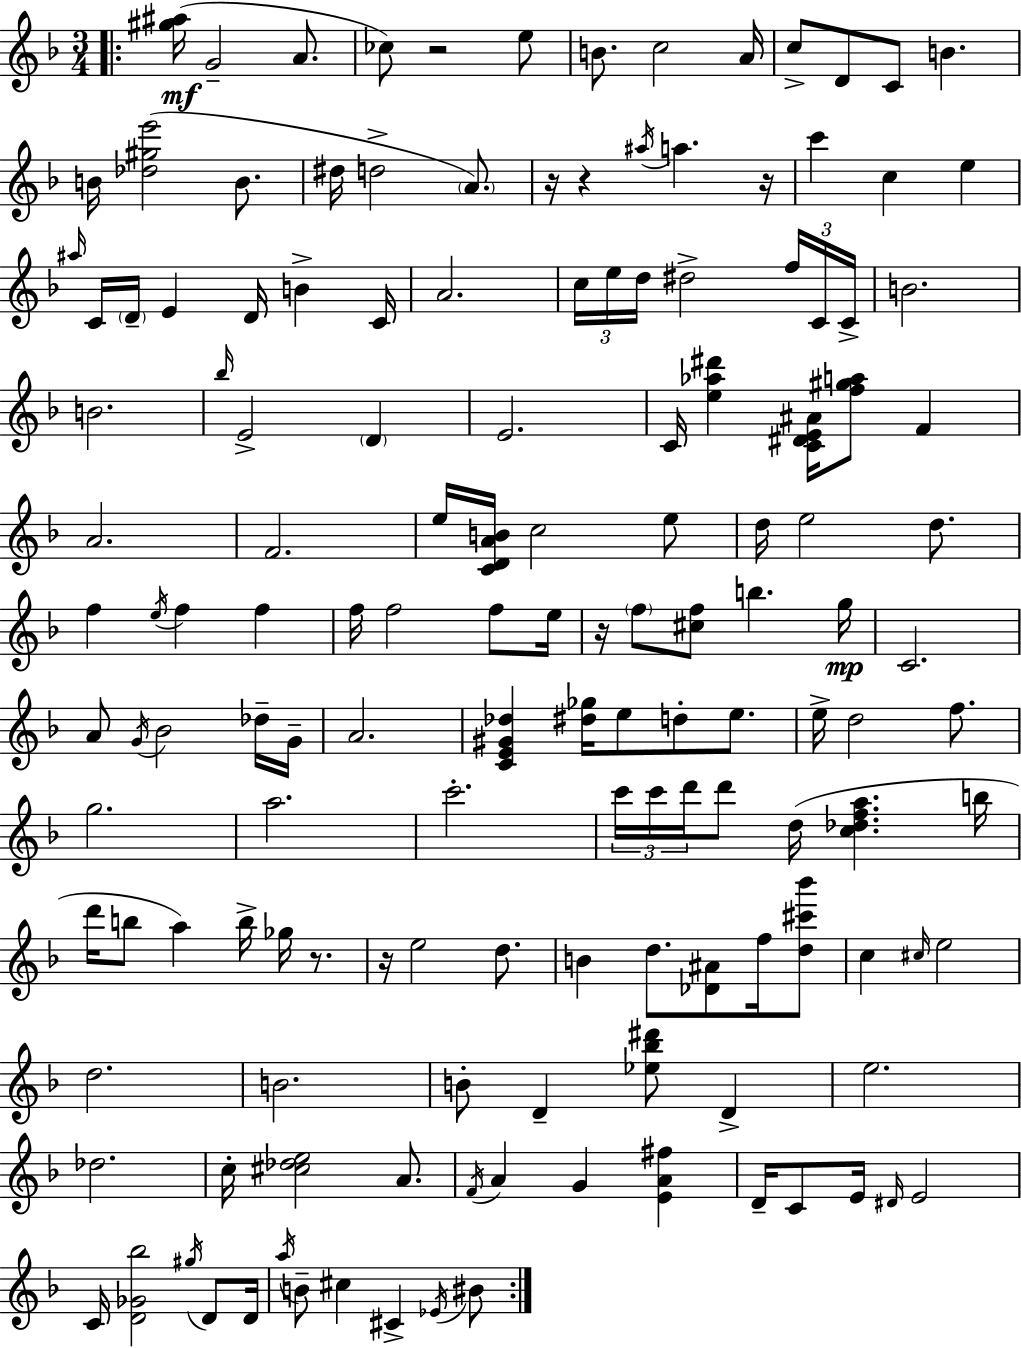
X:1
T:
M:3/4
L:1/8
K:Dm
|: (!mf![^g^a]/2 !tenuto!=G4 =A3/2 | _c) z4 e | =B3/2 c4 A/2 | !accent!c D C =B3 |
=B/2 ([_d^ge']4 =B3/2 | ^d/2 !accent!=d4 A3/2) | z/2 z2 {/^a/2} =a3 z/2 | c'2 c2 e2 |
{^a/2} C/2 !tenuto!D/2 E2 D/2 !accent!=B2 C/2 | A6 | (3c/2 e/2 d/2 !accent!^d4 (3f/2 C/2 !accent!C/2 | =B6 |
=B6 | {b/2} !accent!E4 D2 | E6 | C/2 [e_a^d']2 [C^DE^A]/2 [f^g=a] F2 |
A6 | F6 | e/2 [CDA=B]/2 c4 e | d/2 e4 d3/2 |
f2 {/e/2} f2 f2 | f/2 f4 f e/2 | z/2 f [^cf] =b3 !mp!g/2 | C6 |
A {/G/2} B4 !tenuto!_d/2 !tenuto!G/2 | A6 | [CE^G_d]2 [^d_g]/2 e .=d e3/2 | !accent!e/2 d4 f3/2 |
g6 | a6 | .c'6 | (3c'/2 c'/2 d'/2 d' (d/2 [c_dfa]3 =b/2 |
d'/2 =b a2) !accent!=b/2 _g/2 z3/2 | z/2 e4 d3/2 | =B2 d3/2 [_D^A] f/2 [=d^c'_b'] | c2 {^c/2} e4 |
d6 | =B6 | .=B !tenuto!D2 [_e_b^d'] !accent!=D2 | e6 |
_d6 | .c/2 [^c_de]4 A3/2 | {/F/2} A2 G2 [EA^f]2 | !tenuto!D/2 C E/2 {^D/2} E4 |
C/2 [D_Gb]4 {/^g/2} D D/2 | {/a/2} !tenuto!=B ^c2 !accent!^C2 {/_E/2} ^B :|